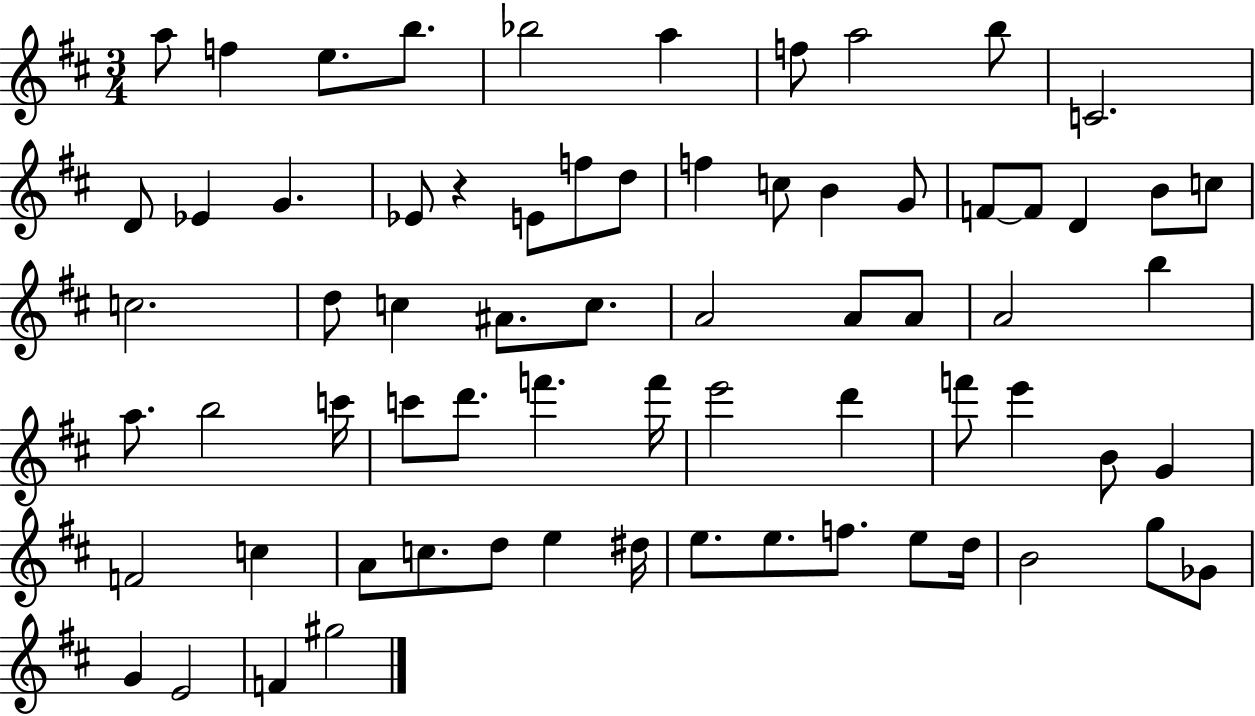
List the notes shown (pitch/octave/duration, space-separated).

A5/e F5/q E5/e. B5/e. Bb5/h A5/q F5/e A5/h B5/e C4/h. D4/e Eb4/q G4/q. Eb4/e R/q E4/e F5/e D5/e F5/q C5/e B4/q G4/e F4/e F4/e D4/q B4/e C5/e C5/h. D5/e C5/q A#4/e. C5/e. A4/h A4/e A4/e A4/h B5/q A5/e. B5/h C6/s C6/e D6/e. F6/q. F6/s E6/h D6/q F6/e E6/q B4/e G4/q F4/h C5/q A4/e C5/e. D5/e E5/q D#5/s E5/e. E5/e. F5/e. E5/e D5/s B4/h G5/e Gb4/e G4/q E4/h F4/q G#5/h